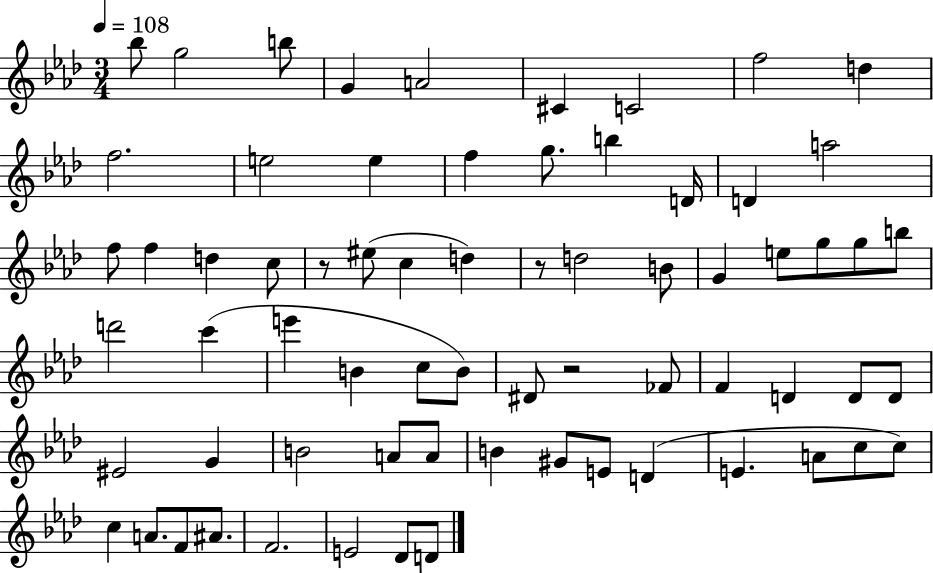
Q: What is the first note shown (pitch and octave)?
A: Bb5